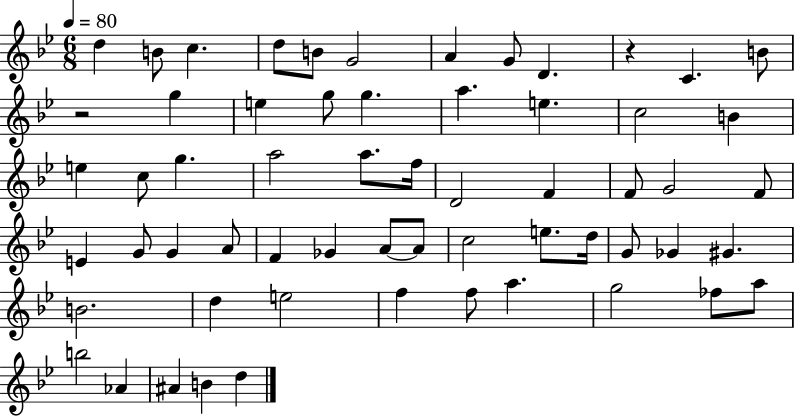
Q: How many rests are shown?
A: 2